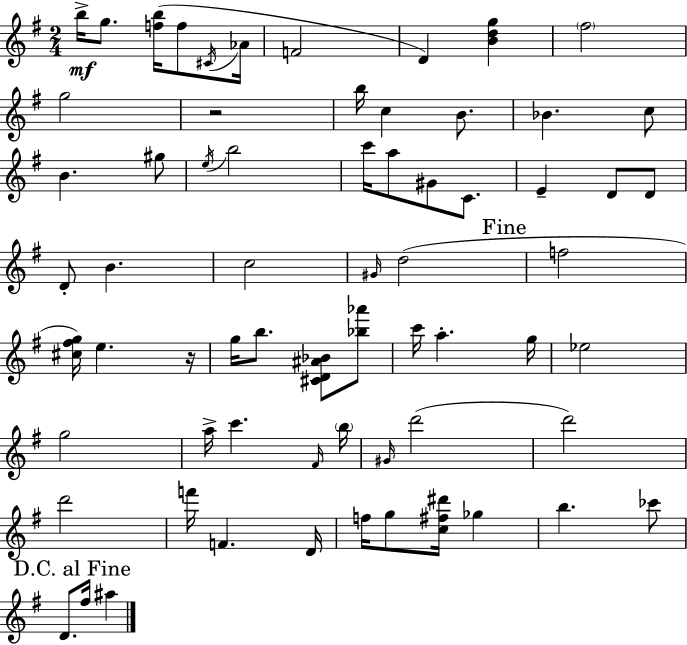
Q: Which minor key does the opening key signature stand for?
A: E minor